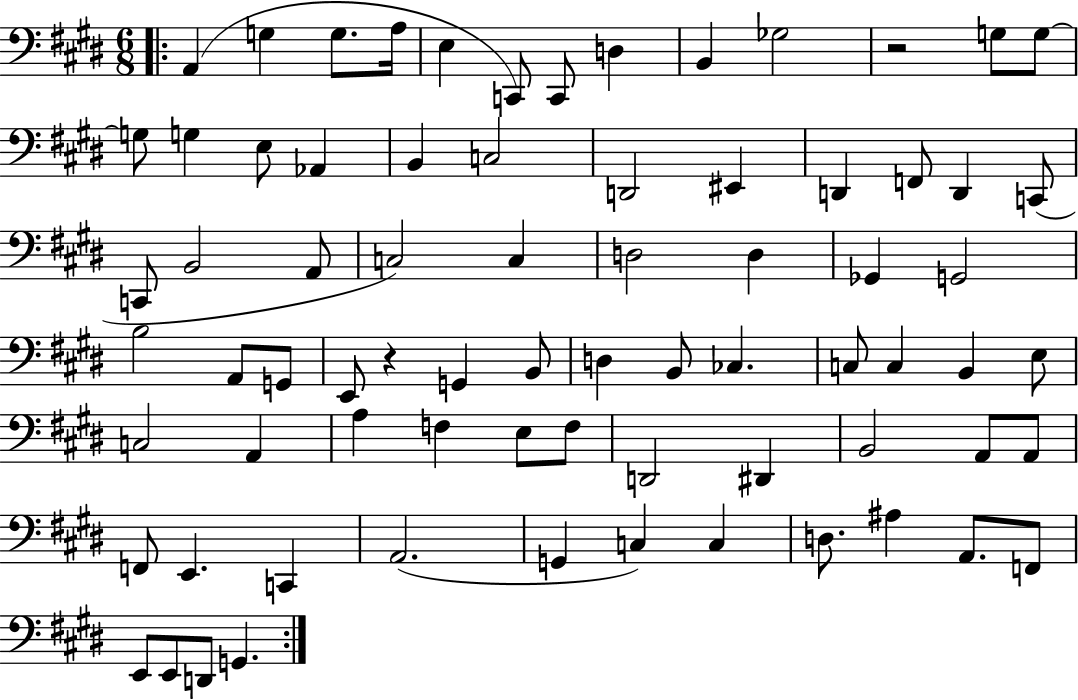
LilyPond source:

{
  \clef bass
  \numericTimeSignature
  \time 6/8
  \key e \major
  \repeat volta 2 { \bar ".|:" a,4( g4 g8. a16 | e4 c,8) c,8 d4 | b,4 ges2 | r2 g8 g8~ | \break g8 g4 e8 aes,4 | b,4 c2 | d,2 eis,4 | d,4 f,8 d,4 c,8( | \break c,8 b,2 a,8 | c2) c4 | d2 d4 | ges,4 g,2 | \break b2 a,8 g,8 | e,8 r4 g,4 b,8 | d4 b,8 ces4. | c8 c4 b,4 e8 | \break c2 a,4 | a4 f4 e8 f8 | d,2 dis,4 | b,2 a,8 a,8 | \break f,8 e,4. c,4 | a,2.( | g,4 c4) c4 | d8. ais4 a,8. f,8 | \break e,8 e,8 d,8 g,4. | }
}